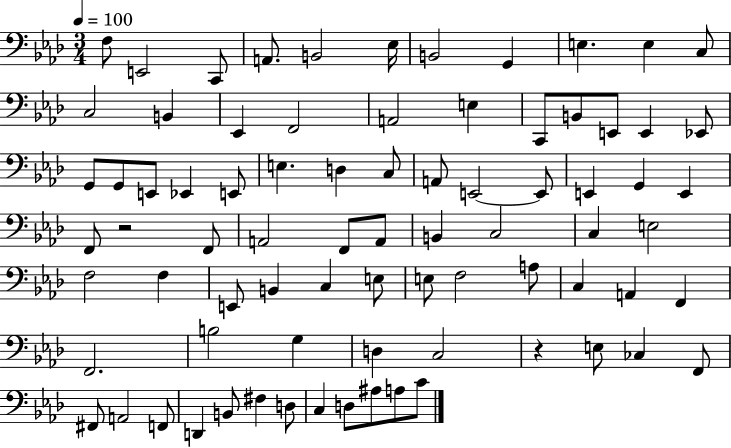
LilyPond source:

{
  \clef bass
  \numericTimeSignature
  \time 3/4
  \key aes \major
  \tempo 4 = 100
  f8 e,2 c,8 | a,8. b,2 ees16 | b,2 g,4 | e4. e4 c8 | \break c2 b,4 | ees,4 f,2 | a,2 e4 | c,8 b,8 e,8 e,4 ees,8 | \break g,8 g,8 e,8 ees,4 e,8 | e4. d4 c8 | a,8 e,2~ e,8 | e,4 g,4 e,4 | \break f,8 r2 f,8 | a,2 f,8 a,8 | b,4 c2 | c4 e2 | \break f2 f4 | e,8 b,4 c4 e8 | e8 f2 a8 | c4 a,4 f,4 | \break f,2. | b2 g4 | d4 c2 | r4 e8 ces4 f,8 | \break fis,8 a,2 f,8 | d,4 b,8 fis4 d8 | c4 d8 ais8 a8 c'8 | \bar "|."
}